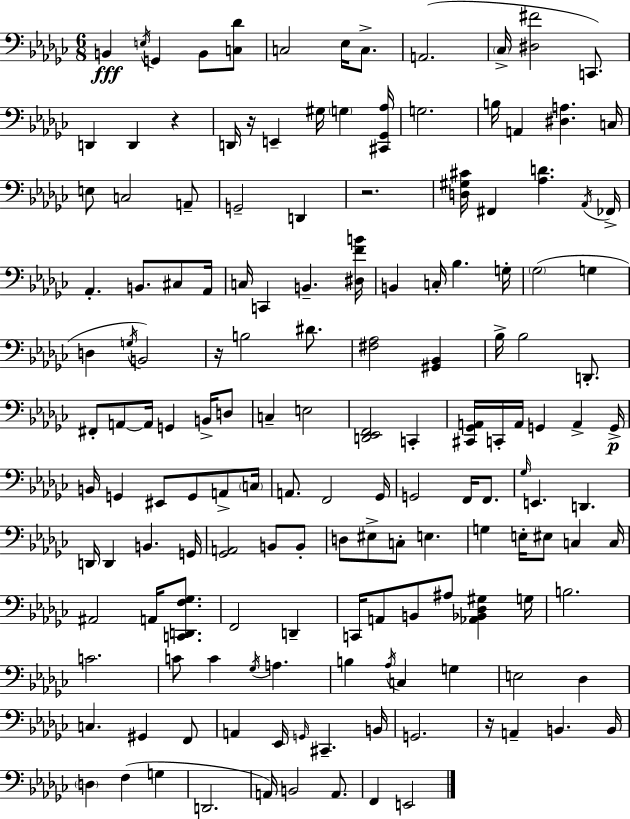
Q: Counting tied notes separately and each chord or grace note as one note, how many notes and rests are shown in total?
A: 154